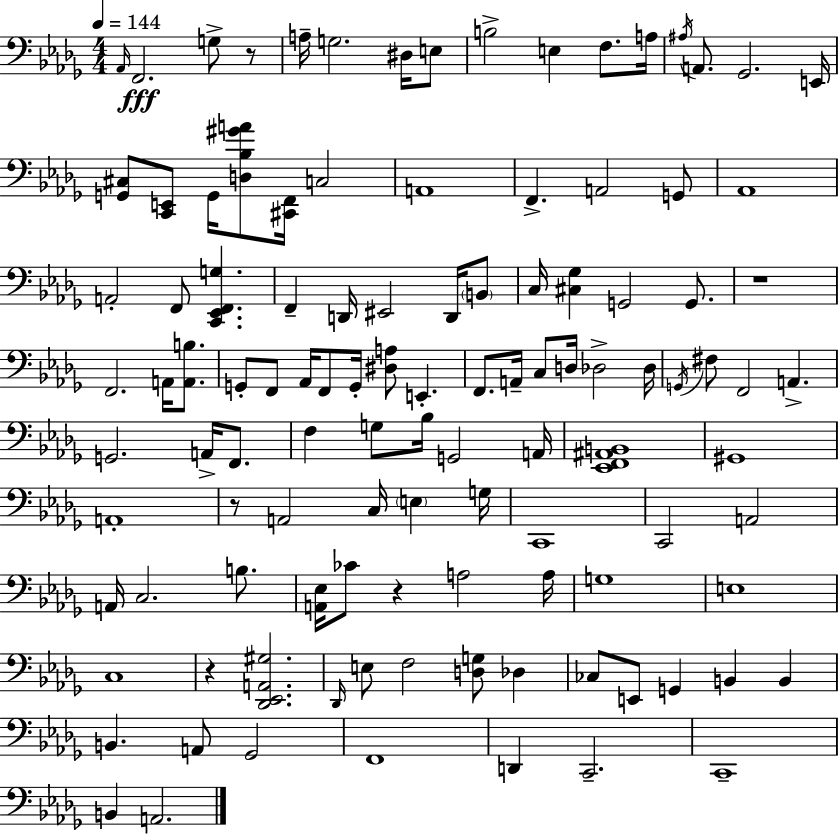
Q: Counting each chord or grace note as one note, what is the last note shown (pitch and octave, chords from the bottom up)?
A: A2